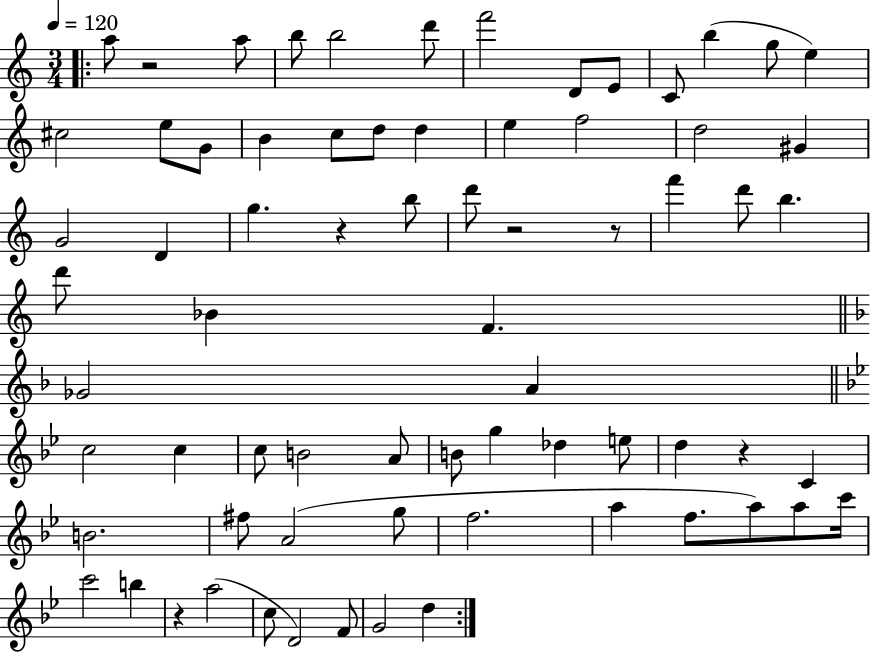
A5/e R/h A5/e B5/e B5/h D6/e F6/h D4/e E4/e C4/e B5/q G5/e E5/q C#5/h E5/e G4/e B4/q C5/e D5/e D5/q E5/q F5/h D5/h G#4/q G4/h D4/q G5/q. R/q B5/e D6/e R/h R/e F6/q D6/e B5/q. D6/e Bb4/q F4/q. Gb4/h A4/q C5/h C5/q C5/e B4/h A4/e B4/e G5/q Db5/q E5/e D5/q R/q C4/q B4/h. F#5/e A4/h G5/e F5/h. A5/q F5/e. A5/e A5/e C6/s C6/h B5/q R/q A5/h C5/e D4/h F4/e G4/h D5/q